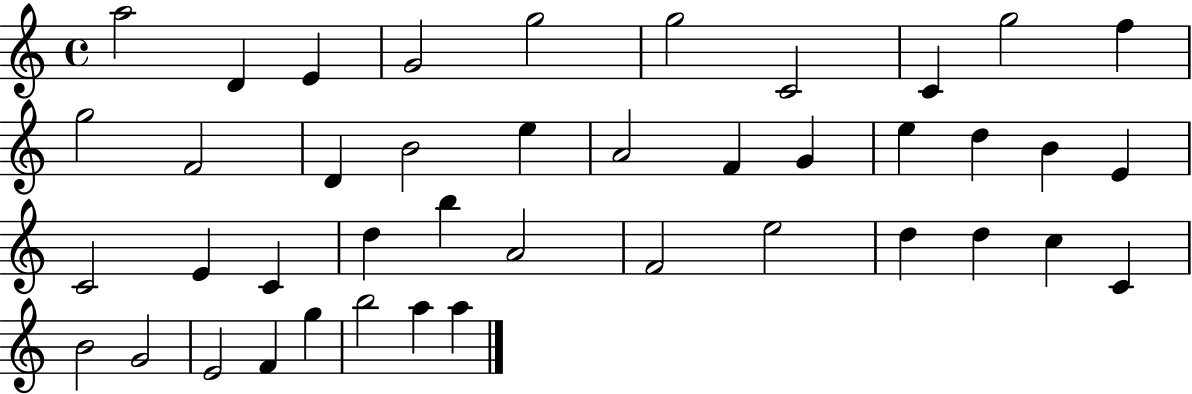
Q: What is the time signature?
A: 4/4